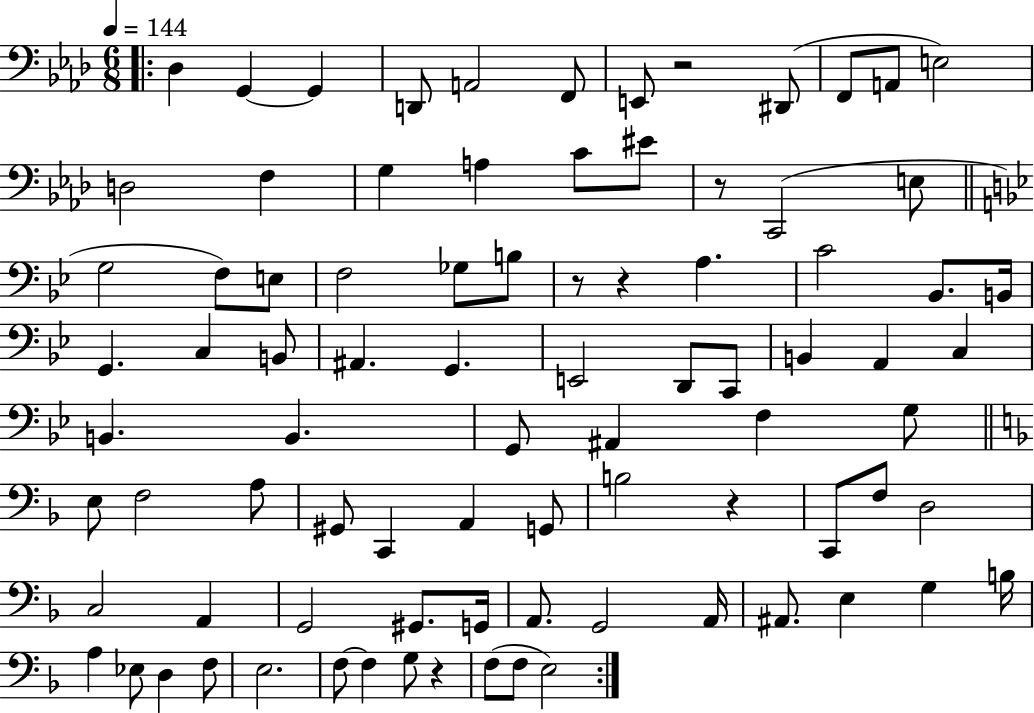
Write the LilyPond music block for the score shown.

{
  \clef bass
  \numericTimeSignature
  \time 6/8
  \key aes \major
  \tempo 4 = 144
  \repeat volta 2 { \bar ".|:" des4 g,4~ g,4 | d,8 a,2 f,8 | e,8 r2 dis,8( | f,8 a,8 e2) | \break d2 f4 | g4 a4 c'8 eis'8 | r8 c,2( e8 | \bar "||" \break \key bes \major g2 f8) e8 | f2 ges8 b8 | r8 r4 a4. | c'2 bes,8. b,16 | \break g,4. c4 b,8 | ais,4. g,4. | e,2 d,8 c,8 | b,4 a,4 c4 | \break b,4. b,4. | g,8 ais,4 f4 g8 | \bar "||" \break \key f \major e8 f2 a8 | gis,8 c,4 a,4 g,8 | b2 r4 | c,8 f8 d2 | \break c2 a,4 | g,2 gis,8. g,16 | a,8. g,2 a,16 | ais,8. e4 g4 b16 | \break a4 ees8 d4 f8 | e2. | f8~ f4 g8 r4 | f8( f8 e2) | \break }
}